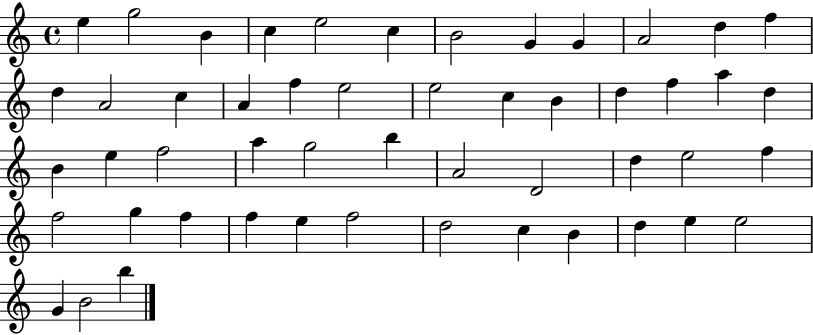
E5/q G5/h B4/q C5/q E5/h C5/q B4/h G4/q G4/q A4/h D5/q F5/q D5/q A4/h C5/q A4/q F5/q E5/h E5/h C5/q B4/q D5/q F5/q A5/q D5/q B4/q E5/q F5/h A5/q G5/h B5/q A4/h D4/h D5/q E5/h F5/q F5/h G5/q F5/q F5/q E5/q F5/h D5/h C5/q B4/q D5/q E5/q E5/h G4/q B4/h B5/q